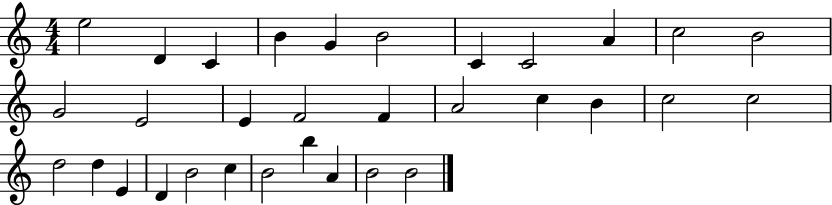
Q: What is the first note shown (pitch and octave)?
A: E5